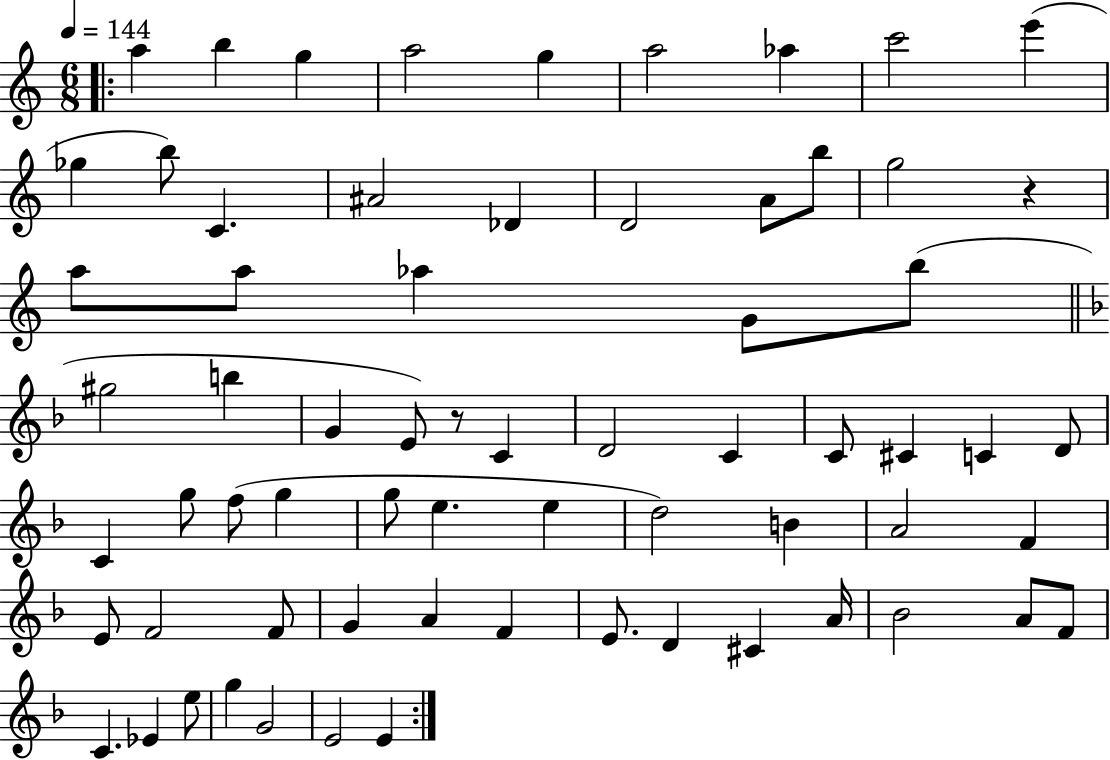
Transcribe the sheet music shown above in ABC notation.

X:1
T:
M:6/8
L:1/8
Q:1/4=144
K:C
|: a2 b2 g2 | a4 g2 | a4 _a2 | c'4 (e'2 |
_g2 b) C3 | ^A4 _D2 | D4 A b | g4 z2 |
a a _a2 G (b ||
K:F
^g4 =b2 | G2 E) z C2 | D4 C2 | C ^C2 =C2 D |
C2 g (f g2 | g e3 e2 | d4) =B2 | A4 F2 |
E F4 F | G2 A2 F2 | E3/2 D2 ^C2 A/2 | B4 A F |
C3 _E2 =e | g2 G4 | E4 E2 :|